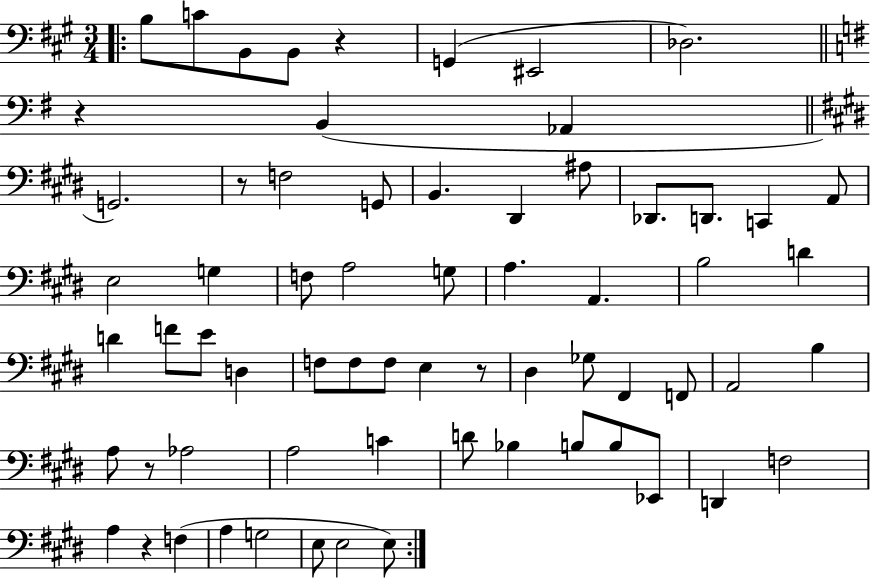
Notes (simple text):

B3/e C4/e B2/e B2/e R/q G2/q E#2/h Db3/h. R/q B2/q Ab2/q G2/h. R/e F3/h G2/e B2/q. D#2/q A#3/e Db2/e. D2/e. C2/q A2/e E3/h G3/q F3/e A3/h G3/e A3/q. A2/q. B3/h D4/q D4/q F4/e E4/e D3/q F3/e F3/e F3/e E3/q R/e D#3/q Gb3/e F#2/q F2/e A2/h B3/q A3/e R/e Ab3/h A3/h C4/q D4/e Bb3/q B3/e B3/e Eb2/e D2/q F3/h A3/q R/q F3/q A3/q G3/h E3/e E3/h E3/e